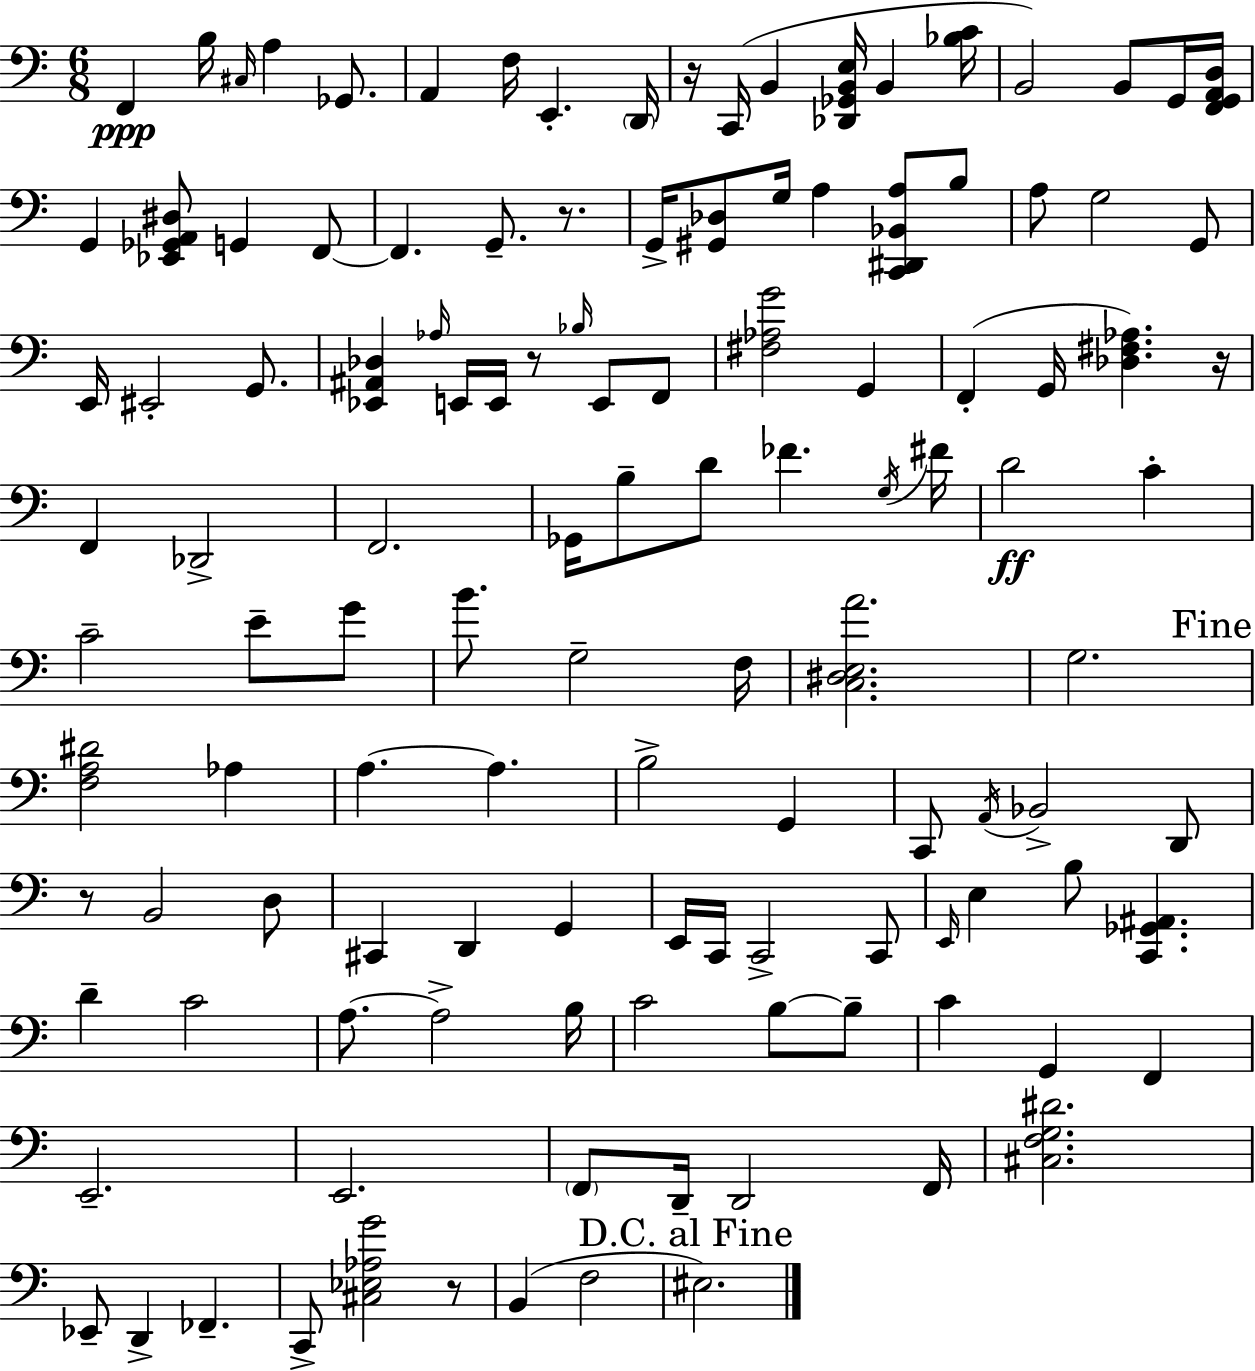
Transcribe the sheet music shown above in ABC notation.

X:1
T:
M:6/8
L:1/8
K:C clef=bass
!ppp!F,,2 B,/2 {^C,/2} A,2 _G,,3/2 | A,,2 F,/2 .E,,3 D,,/2 | z/2 (C,,/2 B,,2 [_D,,_G,,B,,E,]/2 B,,2 [_B,C]/2 | B,,4) B,, G,,/2 [F,,G,,A,,D,]/2 |
G,,2 [_E,,_G,,A,,^D,] =G,,2 F,,- | F,,3 !tenuto!G,,3/2 z3/2 | !accent!G,,/2 [^G,,_D,] =G,/2 A,2 [C,,^D,,_B,,A,] =B, | A, G,4 G,, |
E,,/2 .^E,,4 G,,3/2 | [_E,,^A,,_D,]2 {_A,/2} =E,,/2 =E,,/2 z {_B,/2} =E,, F,, | [^F,_A,G]4 G,,2 | (.F,,2 G,,/2 [_D,^F,_A,]3) z/2 |
F,,2 !accent!_D,,4 | F,,6 | _G,,/2 !tenuto!B, D _F3 {/=G,/2} ^F/2 | !ff!D4 .C2 |
!tenuto!C4 !tenuto!E G | B3/2 !tenuto!G,4 F,/2 | [C,^D,E,A]6 | G,6 "^Fine"|
[F,A,^D]4 _A,2 | A,3- A,3 | !accent!B,4 G,,2 | C,, {/A,,/2} !accent!_B,,4 D,, |
z B,,4 D, | ^C,,2 D,,2 G,,2 | E,,/2 C,,/2 !accent!C,,4 C,, | {E,,/2} E,2 B, [C,,_G,,^A,,]3 |
!tenuto!D2 C4 | A,3/2- !accent!A,4 B,/2 | C4 B,- !tenuto!B, | C2 G,,2 F,,2 |
!tenuto!E,,6 | E,,6 | F,, !tenuto!D,,/2 D,,4 F,,/2 | [^C,F,G,^D]6 |
!tenuto!_E,, !accent!D,,2 !tenuto!_F,,3 | !accent!C,, [^C,_E,_A,G]4 z | (B,,2 F,4 | ^E,6) "^D.C. al Fine"|]